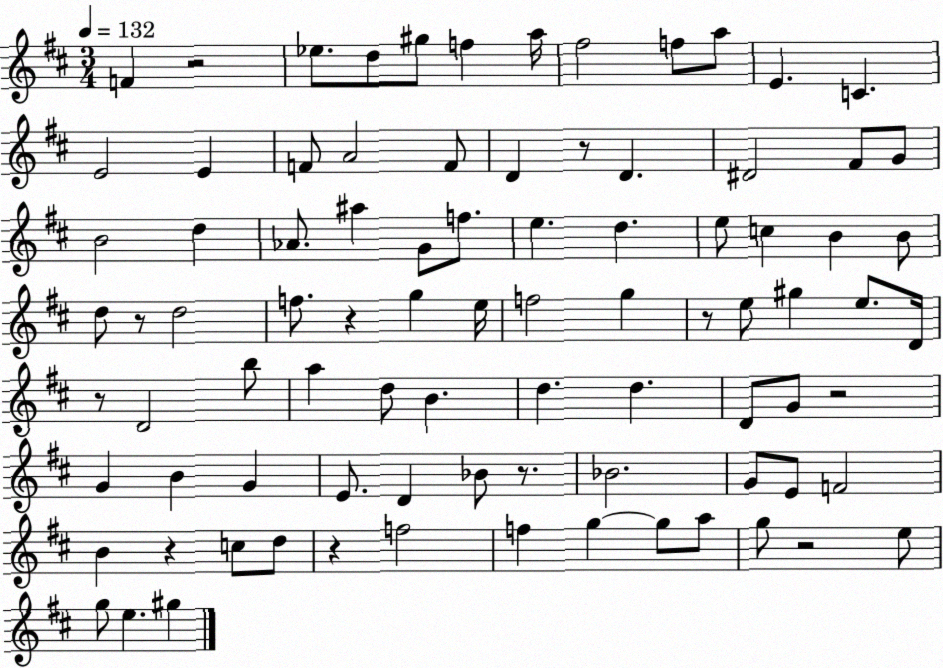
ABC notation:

X:1
T:
M:3/4
L:1/8
Q:1/4=132
K:D
=F2 z4 | _e3/2 d ^g =f2 a/2 | f4 =f a | E3 =C3 |
E4 E2 | =F A4 =F | D2 z D3 | ^D4 F G |
B4 d2 | _A3/2 ^a2 G =f3/2 | e3 d3 | e =c2 B2 B |
d z d4 | =f3/2 z2 g2 e/2 | =f4 g2 | z e ^g2 e3/2 D/2 |
z D4 b | a2 d B3 | d3 d3 | D G z4 |
G2 B2 G2 | E3/2 D2 _B z3/2 | _B6 | G E =F4 |
B2 z2 =c d | z2 =f4 | =f2 g2- g a | g z4 e |
g e3 ^g2 |]